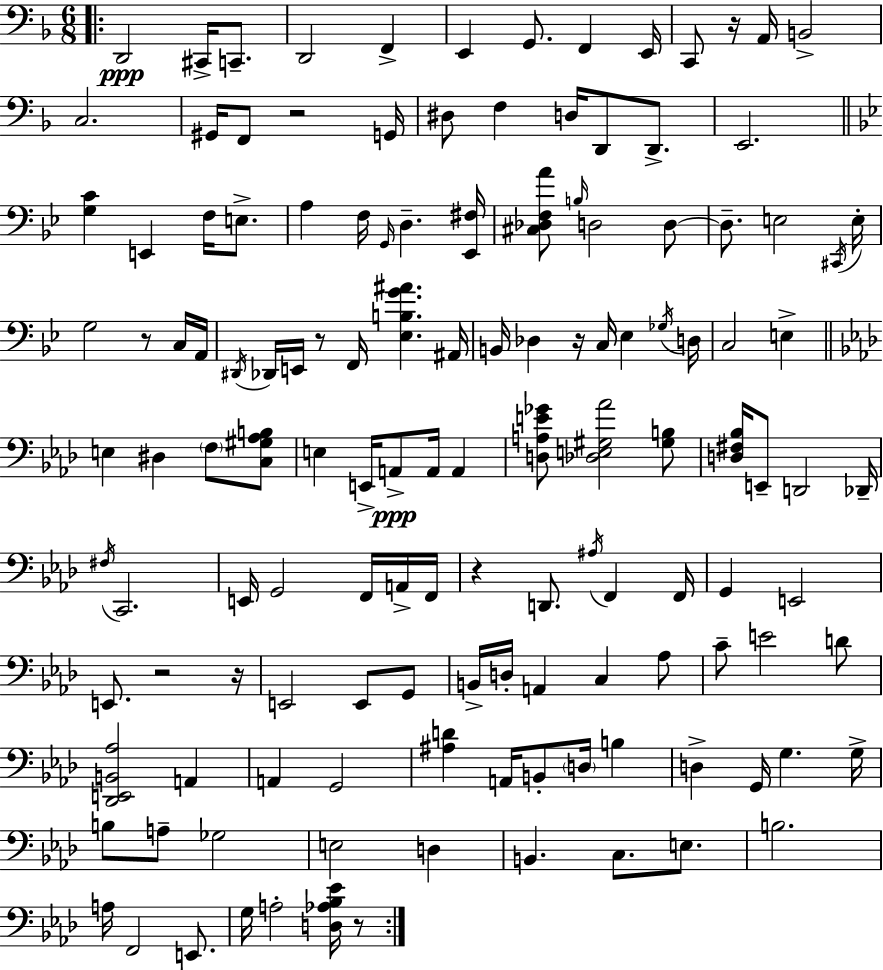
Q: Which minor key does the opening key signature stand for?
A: D minor